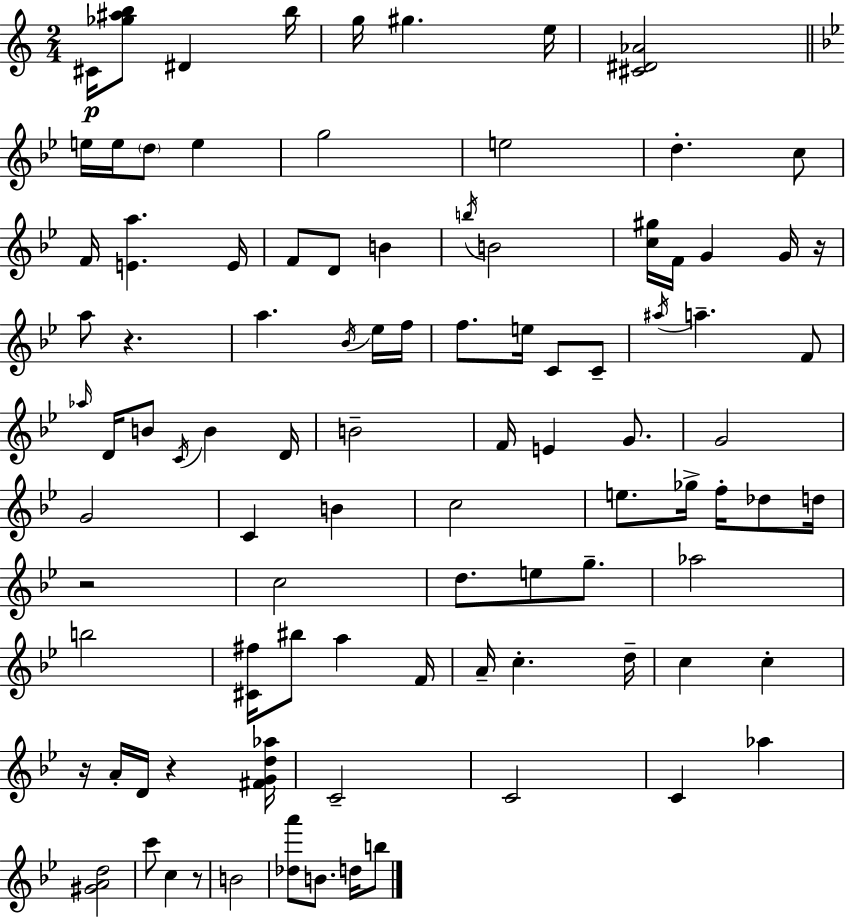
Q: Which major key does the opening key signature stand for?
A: C major